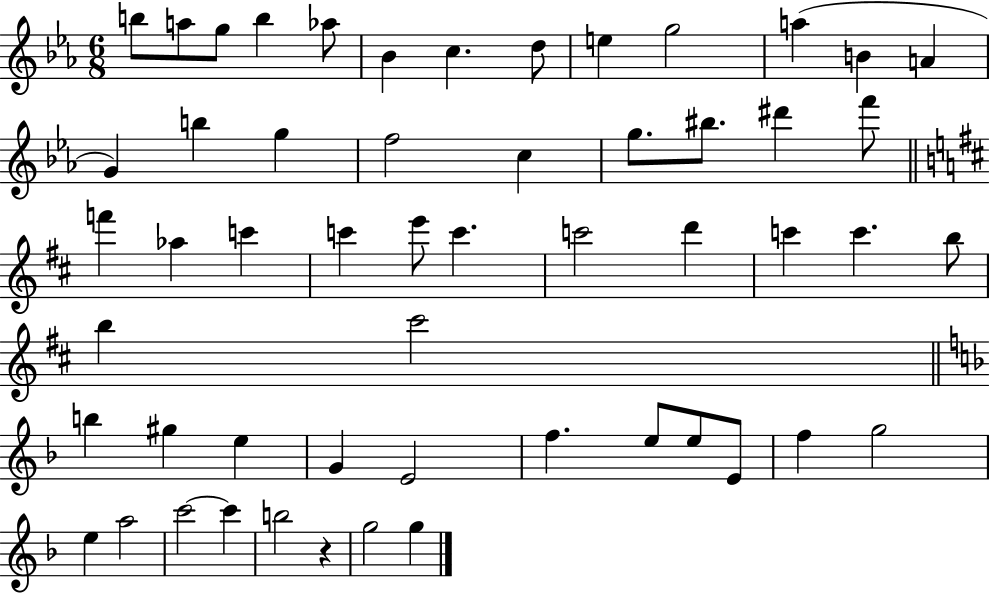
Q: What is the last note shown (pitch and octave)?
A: G5